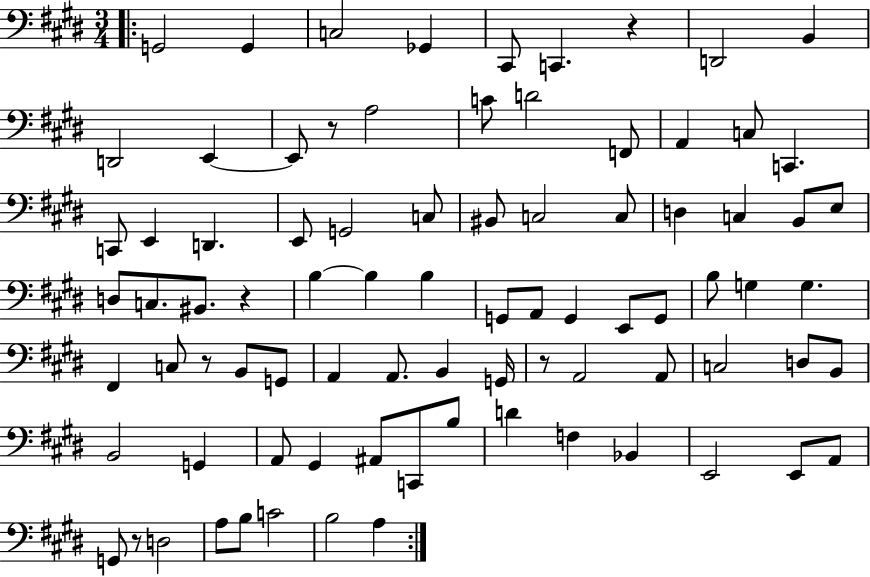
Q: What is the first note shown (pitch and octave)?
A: G2